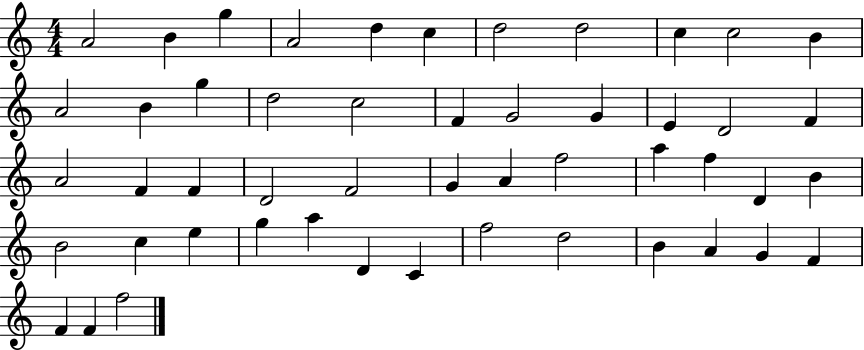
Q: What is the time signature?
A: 4/4